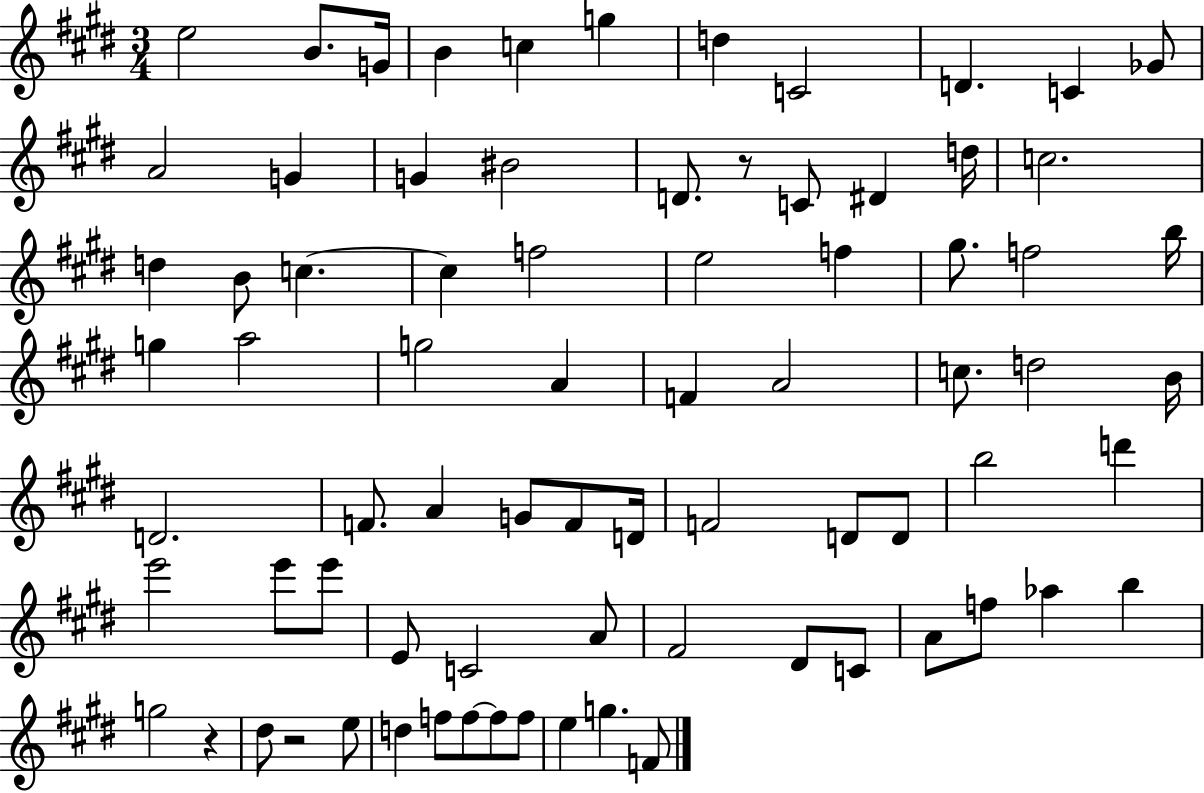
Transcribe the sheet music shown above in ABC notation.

X:1
T:
M:3/4
L:1/8
K:E
e4 B3/2 =G/2 | B2 =c2 =g2 | =d2 =C4 | =D3 =C2 _G |
A4 =G2 | =G2 ^B4 | =D3/2 z =C ^D2 =d/2 | =c6 |
=d2 B =c3- | =c2 =f4 | e4 =f2 | g3/2 =f4 b/2 |
=g2 a4 | =g4 A2 | =F2 A4 | =c3/2 =d4 B/2 |
=D6 | =F3/2 A2 =G =F =D/2 | =F4 =D =D | b4 =d'2 |
e'4 e' e' | E =C4 A | F4 D =C | A =f _a2 b2 |
=g4 z2 | d z4 e | =d2 =f =f- =f =f | e2 =g3 =F |]